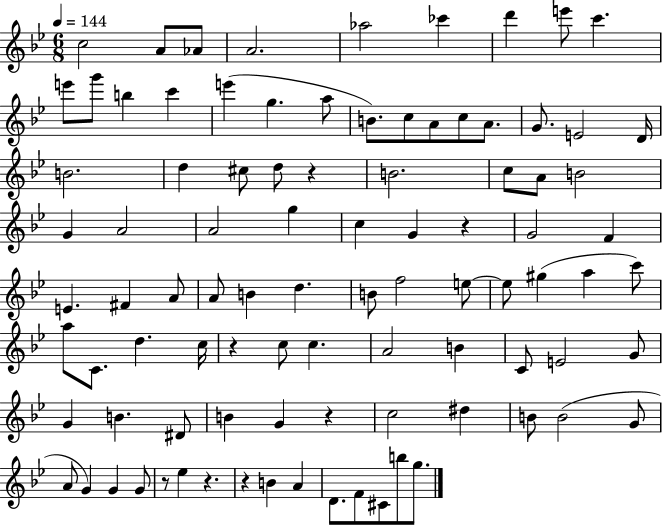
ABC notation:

X:1
T:
M:6/8
L:1/8
Q:1/4=144
K:Bb
c4 A _A | A6 | _a4 _c'2 | d'2 =e' c'3 |
=e' g' =b2 c'2 | (=e'2 g3 a | =B3/2) c A c A3/2 | G3/2 =E4 D/2 |
=B6 | d2 ^c d z2 | =B6 | c A =B4 |
G2 A4 | A4 g2 | c2 G2 z2 | G4 F2 |
=E3 ^F2 A | A =B2 d3 | =B f4 =e- | =e (^g2 a2 c') |
a C3/2 d3 c/2 | z2 c c3 | A4 =B2 | C =E4 G |
G2 =B3 ^D | =B2 G2 z2 | c4 ^d2 | =B (=B4 G |
A G2) G2 G | z e2 z3 | z2 =B2 A2 | D3/2 F ^C =b g3/2 |]